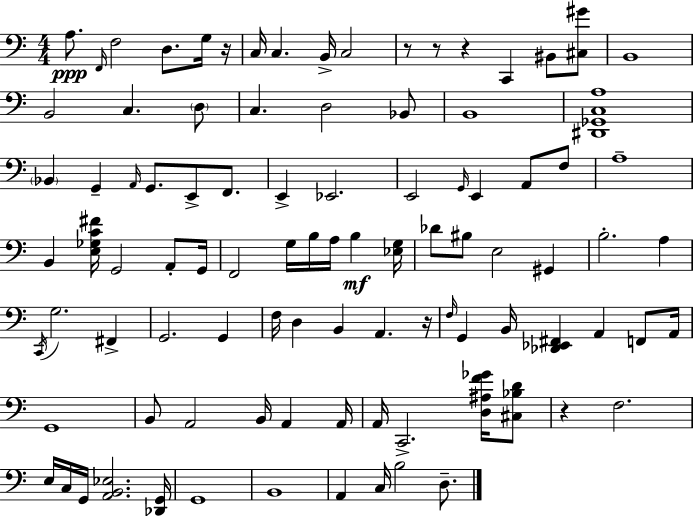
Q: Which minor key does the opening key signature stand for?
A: A minor